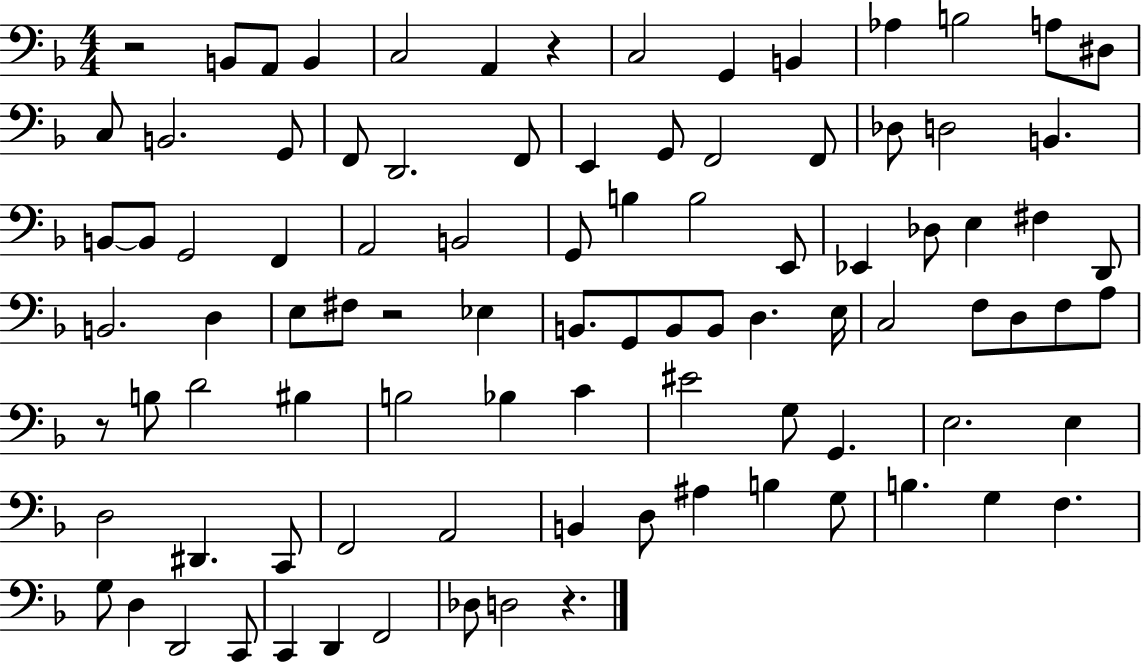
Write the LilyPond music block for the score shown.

{
  \clef bass
  \numericTimeSignature
  \time 4/4
  \key f \major
  r2 b,8 a,8 b,4 | c2 a,4 r4 | c2 g,4 b,4 | aes4 b2 a8 dis8 | \break c8 b,2. g,8 | f,8 d,2. f,8 | e,4 g,8 f,2 f,8 | des8 d2 b,4. | \break b,8~ b,8 g,2 f,4 | a,2 b,2 | g,8 b4 b2 e,8 | ees,4 des8 e4 fis4 d,8 | \break b,2. d4 | e8 fis8 r2 ees4 | b,8. g,8 b,8 b,8 d4. e16 | c2 f8 d8 f8 a8 | \break r8 b8 d'2 bis4 | b2 bes4 c'4 | eis'2 g8 g,4. | e2. e4 | \break d2 dis,4. c,8 | f,2 a,2 | b,4 d8 ais4 b4 g8 | b4. g4 f4. | \break g8 d4 d,2 c,8 | c,4 d,4 f,2 | des8 d2 r4. | \bar "|."
}